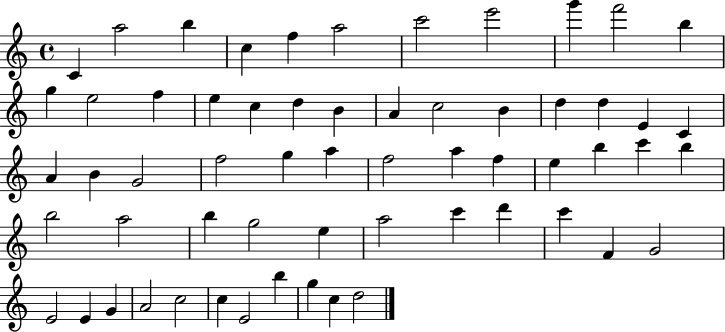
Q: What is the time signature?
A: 4/4